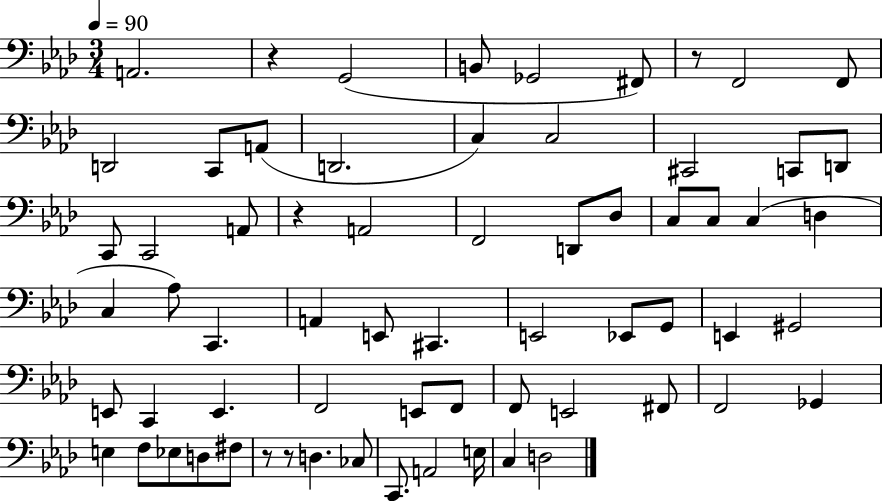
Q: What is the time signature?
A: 3/4